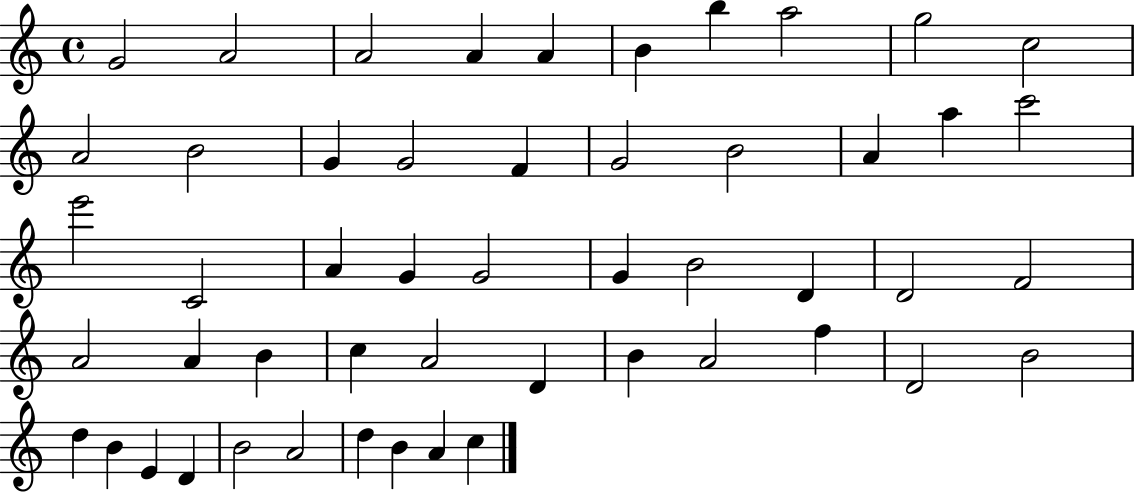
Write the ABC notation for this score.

X:1
T:
M:C
L:1/8
K:C
G4 A4 | A4 A2 A2 | B2 b2 a4 | g4 c4 |
A4 B4 | G2 G4 F2 | G4 B4 | A2 a2 c'4 |
e'4 C4 | A2 G2 G4 | G2 B4 D2 | D4 F4 |
A4 A2 B2 | c2 A4 D2 | B2 A4 f2 | D4 B4 |
d2 B2 E2 D2 | B4 A4 | d2 B2 A2 c2 |]